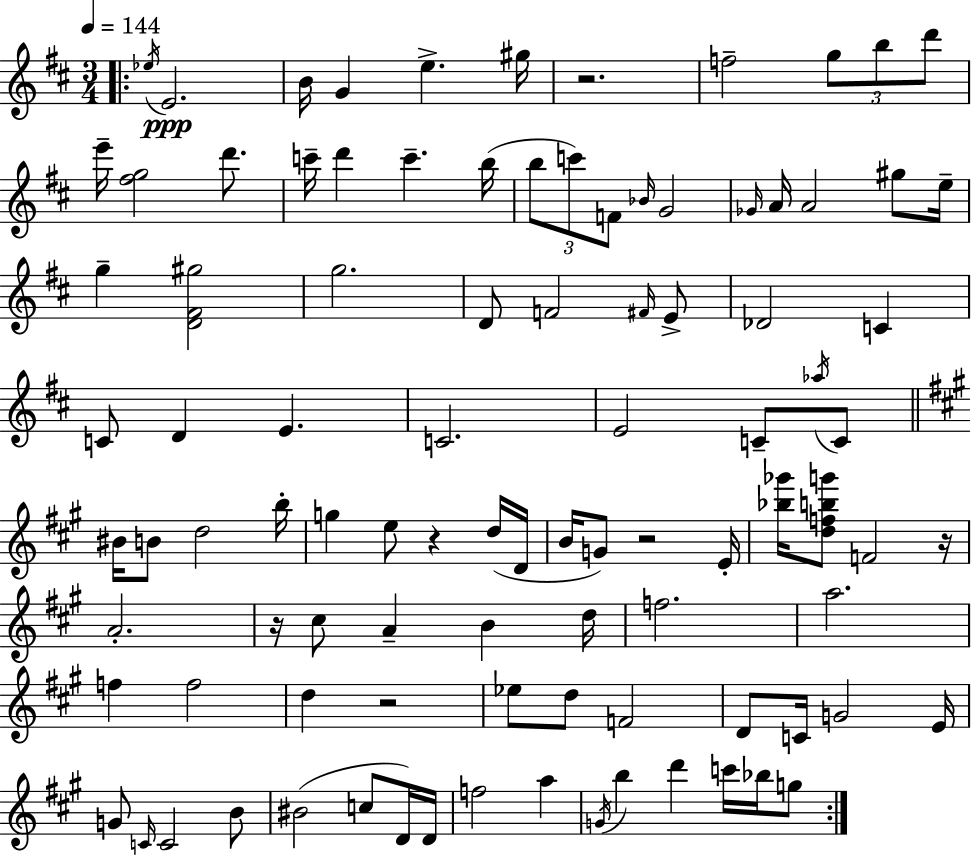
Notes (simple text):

{Eb5/s} E4/h. B4/s G4/q E5/q. G#5/s R/h. F5/h 3(G5/e B5/e D6/e) E6/s [F#5,G5]/h D6/e. C6/s D6/q C6/q. B5/s 3(B5/e C6/e F4/e) {Bb4/s} G4/h {Gb4/s} A4/s A4/h G#5/e E5/s G5/q [D4,F#4,G#5]/h G5/h. D4/e F4/h {F#4/s} E4/e Db4/h C4/q C4/e D4/q E4/q. C4/h. E4/h C4/e {Ab5/s} C4/e B#4/s B4/e D5/h B5/s G5/q E5/e R/q D5/s D4/s B4/s G4/e R/h E4/s [Bb5,Gb6]/s [D5,F5,B5,G6]/e F4/h R/s A4/h. R/s C#5/e A4/q B4/q D5/s F5/h. A5/h. F5/q F5/h D5/q R/h Eb5/e D5/e F4/h D4/e C4/s G4/h E4/s G4/e {C4/s} C4/h B4/e B#4/h C5/e D4/s D4/s F5/h A5/q {G4/s} B5/q D6/q C6/s Bb5/s G5/e